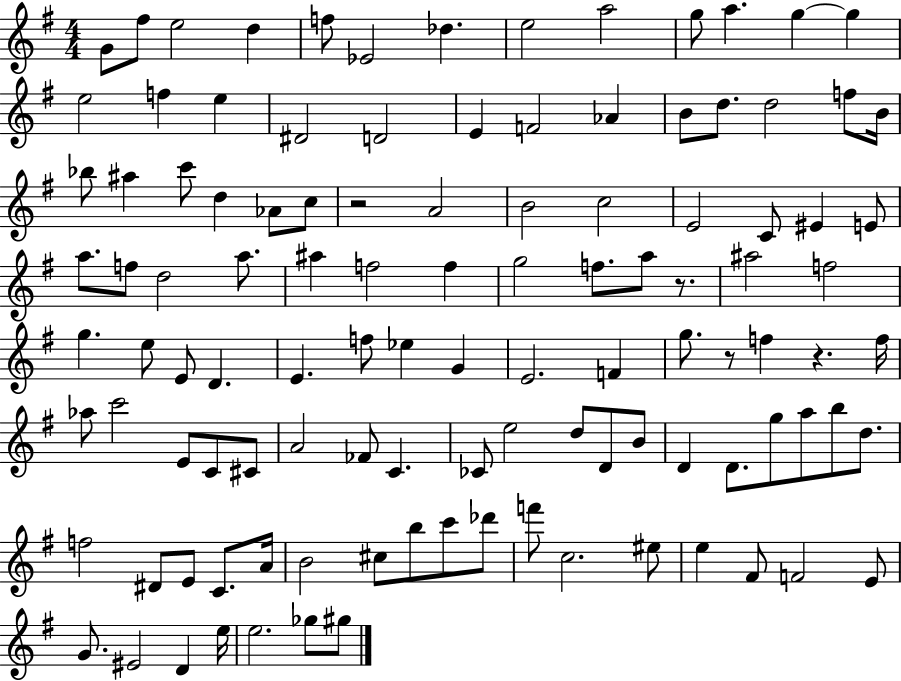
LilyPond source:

{
  \clef treble
  \numericTimeSignature
  \time 4/4
  \key g \major
  g'8 fis''8 e''2 d''4 | f''8 ees'2 des''4. | e''2 a''2 | g''8 a''4. g''4~ g''4 | \break e''2 f''4 e''4 | dis'2 d'2 | e'4 f'2 aes'4 | b'8 d''8. d''2 f''8 b'16 | \break bes''8 ais''4 c'''8 d''4 aes'8 c''8 | r2 a'2 | b'2 c''2 | e'2 c'8 eis'4 e'8 | \break a''8. f''8 d''2 a''8. | ais''4 f''2 f''4 | g''2 f''8. a''8 r8. | ais''2 f''2 | \break g''4. e''8 e'8 d'4. | e'4. f''8 ees''4 g'4 | e'2. f'4 | g''8. r8 f''4 r4. f''16 | \break aes''8 c'''2 e'8 c'8 cis'8 | a'2 fes'8 c'4. | ces'8 e''2 d''8 d'8 b'8 | d'4 d'8. g''8 a''8 b''8 d''8. | \break f''2 dis'8 e'8 c'8. a'16 | b'2 cis''8 b''8 c'''8 des'''8 | f'''8 c''2. eis''8 | e''4 fis'8 f'2 e'8 | \break g'8. eis'2 d'4 e''16 | e''2. ges''8 gis''8 | \bar "|."
}